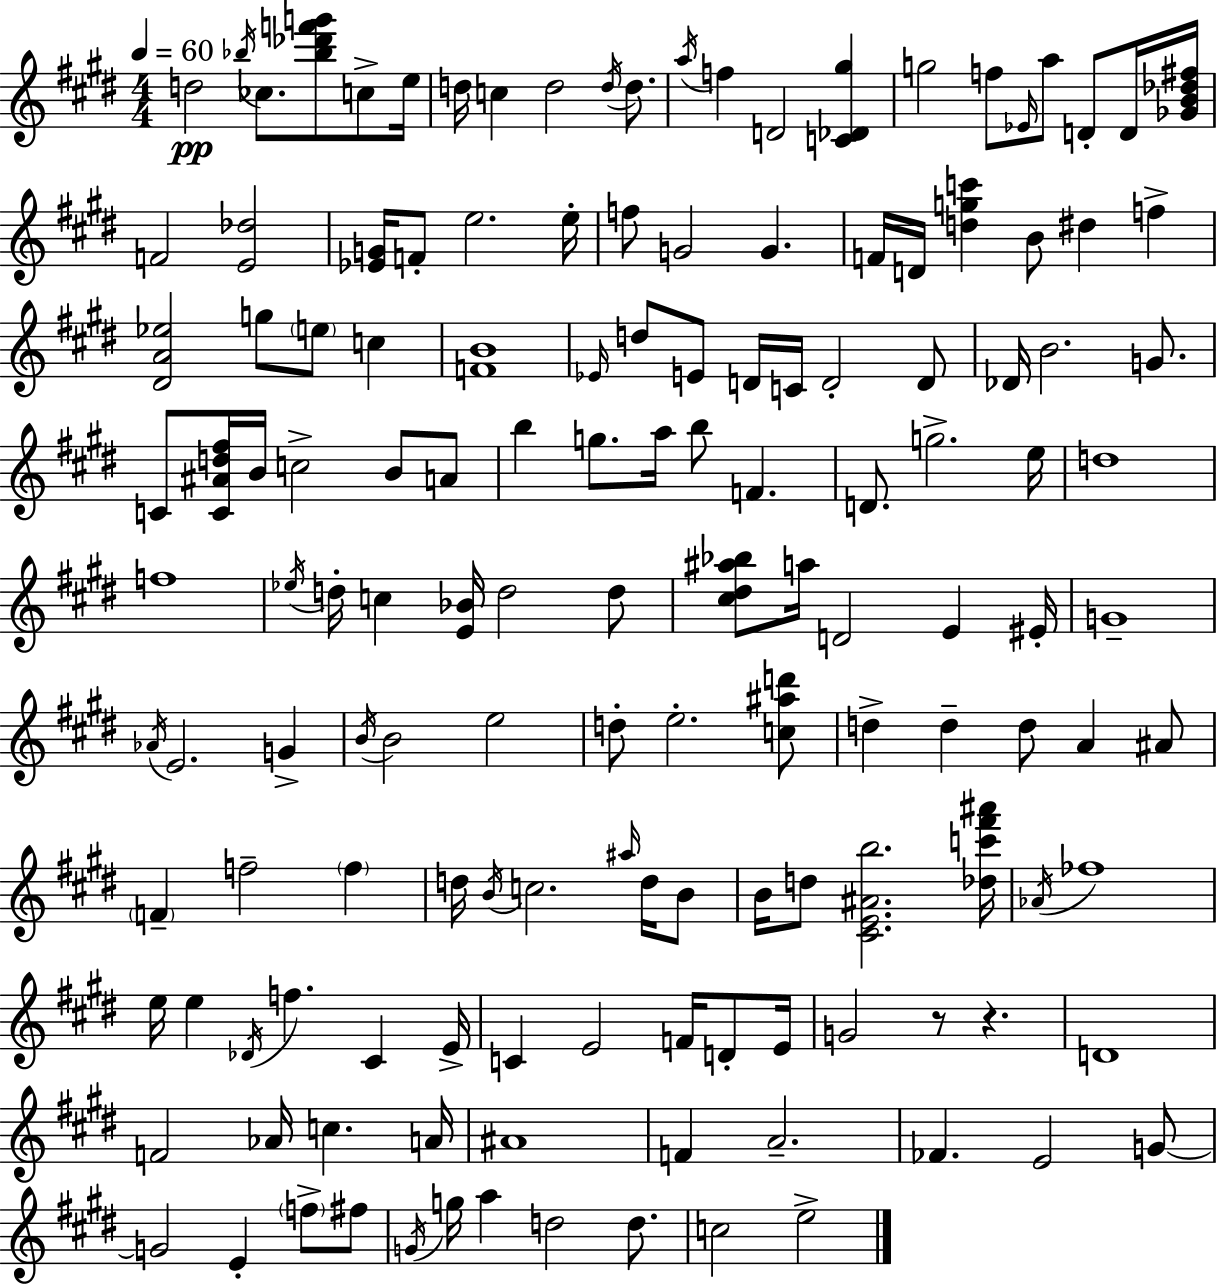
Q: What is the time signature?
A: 4/4